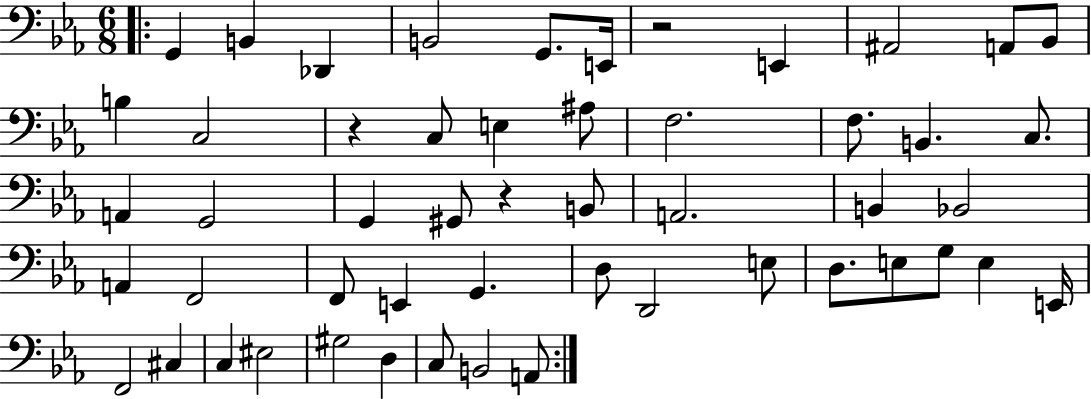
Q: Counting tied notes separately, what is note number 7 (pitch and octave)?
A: E2